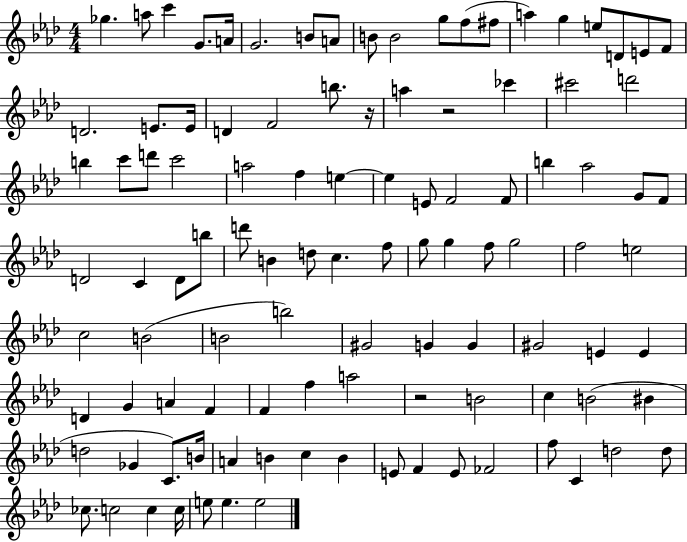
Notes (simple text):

Gb5/q. A5/e C6/q G4/e. A4/s G4/h. B4/e A4/e B4/e B4/h G5/e F5/e F#5/e A5/q G5/q E5/e D4/e E4/e F4/e D4/h. E4/e. E4/s D4/q F4/h B5/e. R/s A5/q R/h Cb6/q C#6/h D6/h B5/q C6/e D6/e C6/h A5/h F5/q E5/q E5/q E4/e F4/h F4/e B5/q Ab5/h G4/e F4/e D4/h C4/q D4/e B5/e D6/e B4/q D5/e C5/q. F5/e G5/e G5/q F5/e G5/h F5/h E5/h C5/h B4/h B4/h B5/h G#4/h G4/q G4/q G#4/h E4/q E4/q D4/q G4/q A4/q F4/q F4/q F5/q A5/h R/h B4/h C5/q B4/h B#4/q D5/h Gb4/q C4/e. B4/s A4/q B4/q C5/q B4/q E4/e F4/q E4/e Fb4/h F5/e C4/q D5/h D5/e Cb5/e. C5/h C5/q C5/s E5/e E5/q. E5/h